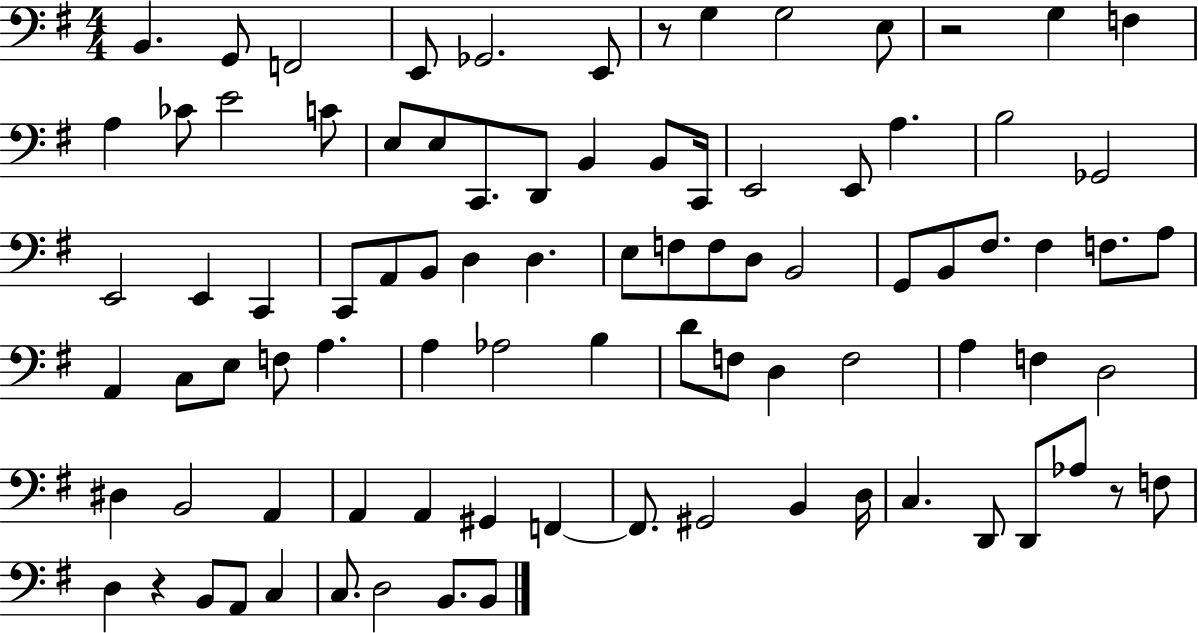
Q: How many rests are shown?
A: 4